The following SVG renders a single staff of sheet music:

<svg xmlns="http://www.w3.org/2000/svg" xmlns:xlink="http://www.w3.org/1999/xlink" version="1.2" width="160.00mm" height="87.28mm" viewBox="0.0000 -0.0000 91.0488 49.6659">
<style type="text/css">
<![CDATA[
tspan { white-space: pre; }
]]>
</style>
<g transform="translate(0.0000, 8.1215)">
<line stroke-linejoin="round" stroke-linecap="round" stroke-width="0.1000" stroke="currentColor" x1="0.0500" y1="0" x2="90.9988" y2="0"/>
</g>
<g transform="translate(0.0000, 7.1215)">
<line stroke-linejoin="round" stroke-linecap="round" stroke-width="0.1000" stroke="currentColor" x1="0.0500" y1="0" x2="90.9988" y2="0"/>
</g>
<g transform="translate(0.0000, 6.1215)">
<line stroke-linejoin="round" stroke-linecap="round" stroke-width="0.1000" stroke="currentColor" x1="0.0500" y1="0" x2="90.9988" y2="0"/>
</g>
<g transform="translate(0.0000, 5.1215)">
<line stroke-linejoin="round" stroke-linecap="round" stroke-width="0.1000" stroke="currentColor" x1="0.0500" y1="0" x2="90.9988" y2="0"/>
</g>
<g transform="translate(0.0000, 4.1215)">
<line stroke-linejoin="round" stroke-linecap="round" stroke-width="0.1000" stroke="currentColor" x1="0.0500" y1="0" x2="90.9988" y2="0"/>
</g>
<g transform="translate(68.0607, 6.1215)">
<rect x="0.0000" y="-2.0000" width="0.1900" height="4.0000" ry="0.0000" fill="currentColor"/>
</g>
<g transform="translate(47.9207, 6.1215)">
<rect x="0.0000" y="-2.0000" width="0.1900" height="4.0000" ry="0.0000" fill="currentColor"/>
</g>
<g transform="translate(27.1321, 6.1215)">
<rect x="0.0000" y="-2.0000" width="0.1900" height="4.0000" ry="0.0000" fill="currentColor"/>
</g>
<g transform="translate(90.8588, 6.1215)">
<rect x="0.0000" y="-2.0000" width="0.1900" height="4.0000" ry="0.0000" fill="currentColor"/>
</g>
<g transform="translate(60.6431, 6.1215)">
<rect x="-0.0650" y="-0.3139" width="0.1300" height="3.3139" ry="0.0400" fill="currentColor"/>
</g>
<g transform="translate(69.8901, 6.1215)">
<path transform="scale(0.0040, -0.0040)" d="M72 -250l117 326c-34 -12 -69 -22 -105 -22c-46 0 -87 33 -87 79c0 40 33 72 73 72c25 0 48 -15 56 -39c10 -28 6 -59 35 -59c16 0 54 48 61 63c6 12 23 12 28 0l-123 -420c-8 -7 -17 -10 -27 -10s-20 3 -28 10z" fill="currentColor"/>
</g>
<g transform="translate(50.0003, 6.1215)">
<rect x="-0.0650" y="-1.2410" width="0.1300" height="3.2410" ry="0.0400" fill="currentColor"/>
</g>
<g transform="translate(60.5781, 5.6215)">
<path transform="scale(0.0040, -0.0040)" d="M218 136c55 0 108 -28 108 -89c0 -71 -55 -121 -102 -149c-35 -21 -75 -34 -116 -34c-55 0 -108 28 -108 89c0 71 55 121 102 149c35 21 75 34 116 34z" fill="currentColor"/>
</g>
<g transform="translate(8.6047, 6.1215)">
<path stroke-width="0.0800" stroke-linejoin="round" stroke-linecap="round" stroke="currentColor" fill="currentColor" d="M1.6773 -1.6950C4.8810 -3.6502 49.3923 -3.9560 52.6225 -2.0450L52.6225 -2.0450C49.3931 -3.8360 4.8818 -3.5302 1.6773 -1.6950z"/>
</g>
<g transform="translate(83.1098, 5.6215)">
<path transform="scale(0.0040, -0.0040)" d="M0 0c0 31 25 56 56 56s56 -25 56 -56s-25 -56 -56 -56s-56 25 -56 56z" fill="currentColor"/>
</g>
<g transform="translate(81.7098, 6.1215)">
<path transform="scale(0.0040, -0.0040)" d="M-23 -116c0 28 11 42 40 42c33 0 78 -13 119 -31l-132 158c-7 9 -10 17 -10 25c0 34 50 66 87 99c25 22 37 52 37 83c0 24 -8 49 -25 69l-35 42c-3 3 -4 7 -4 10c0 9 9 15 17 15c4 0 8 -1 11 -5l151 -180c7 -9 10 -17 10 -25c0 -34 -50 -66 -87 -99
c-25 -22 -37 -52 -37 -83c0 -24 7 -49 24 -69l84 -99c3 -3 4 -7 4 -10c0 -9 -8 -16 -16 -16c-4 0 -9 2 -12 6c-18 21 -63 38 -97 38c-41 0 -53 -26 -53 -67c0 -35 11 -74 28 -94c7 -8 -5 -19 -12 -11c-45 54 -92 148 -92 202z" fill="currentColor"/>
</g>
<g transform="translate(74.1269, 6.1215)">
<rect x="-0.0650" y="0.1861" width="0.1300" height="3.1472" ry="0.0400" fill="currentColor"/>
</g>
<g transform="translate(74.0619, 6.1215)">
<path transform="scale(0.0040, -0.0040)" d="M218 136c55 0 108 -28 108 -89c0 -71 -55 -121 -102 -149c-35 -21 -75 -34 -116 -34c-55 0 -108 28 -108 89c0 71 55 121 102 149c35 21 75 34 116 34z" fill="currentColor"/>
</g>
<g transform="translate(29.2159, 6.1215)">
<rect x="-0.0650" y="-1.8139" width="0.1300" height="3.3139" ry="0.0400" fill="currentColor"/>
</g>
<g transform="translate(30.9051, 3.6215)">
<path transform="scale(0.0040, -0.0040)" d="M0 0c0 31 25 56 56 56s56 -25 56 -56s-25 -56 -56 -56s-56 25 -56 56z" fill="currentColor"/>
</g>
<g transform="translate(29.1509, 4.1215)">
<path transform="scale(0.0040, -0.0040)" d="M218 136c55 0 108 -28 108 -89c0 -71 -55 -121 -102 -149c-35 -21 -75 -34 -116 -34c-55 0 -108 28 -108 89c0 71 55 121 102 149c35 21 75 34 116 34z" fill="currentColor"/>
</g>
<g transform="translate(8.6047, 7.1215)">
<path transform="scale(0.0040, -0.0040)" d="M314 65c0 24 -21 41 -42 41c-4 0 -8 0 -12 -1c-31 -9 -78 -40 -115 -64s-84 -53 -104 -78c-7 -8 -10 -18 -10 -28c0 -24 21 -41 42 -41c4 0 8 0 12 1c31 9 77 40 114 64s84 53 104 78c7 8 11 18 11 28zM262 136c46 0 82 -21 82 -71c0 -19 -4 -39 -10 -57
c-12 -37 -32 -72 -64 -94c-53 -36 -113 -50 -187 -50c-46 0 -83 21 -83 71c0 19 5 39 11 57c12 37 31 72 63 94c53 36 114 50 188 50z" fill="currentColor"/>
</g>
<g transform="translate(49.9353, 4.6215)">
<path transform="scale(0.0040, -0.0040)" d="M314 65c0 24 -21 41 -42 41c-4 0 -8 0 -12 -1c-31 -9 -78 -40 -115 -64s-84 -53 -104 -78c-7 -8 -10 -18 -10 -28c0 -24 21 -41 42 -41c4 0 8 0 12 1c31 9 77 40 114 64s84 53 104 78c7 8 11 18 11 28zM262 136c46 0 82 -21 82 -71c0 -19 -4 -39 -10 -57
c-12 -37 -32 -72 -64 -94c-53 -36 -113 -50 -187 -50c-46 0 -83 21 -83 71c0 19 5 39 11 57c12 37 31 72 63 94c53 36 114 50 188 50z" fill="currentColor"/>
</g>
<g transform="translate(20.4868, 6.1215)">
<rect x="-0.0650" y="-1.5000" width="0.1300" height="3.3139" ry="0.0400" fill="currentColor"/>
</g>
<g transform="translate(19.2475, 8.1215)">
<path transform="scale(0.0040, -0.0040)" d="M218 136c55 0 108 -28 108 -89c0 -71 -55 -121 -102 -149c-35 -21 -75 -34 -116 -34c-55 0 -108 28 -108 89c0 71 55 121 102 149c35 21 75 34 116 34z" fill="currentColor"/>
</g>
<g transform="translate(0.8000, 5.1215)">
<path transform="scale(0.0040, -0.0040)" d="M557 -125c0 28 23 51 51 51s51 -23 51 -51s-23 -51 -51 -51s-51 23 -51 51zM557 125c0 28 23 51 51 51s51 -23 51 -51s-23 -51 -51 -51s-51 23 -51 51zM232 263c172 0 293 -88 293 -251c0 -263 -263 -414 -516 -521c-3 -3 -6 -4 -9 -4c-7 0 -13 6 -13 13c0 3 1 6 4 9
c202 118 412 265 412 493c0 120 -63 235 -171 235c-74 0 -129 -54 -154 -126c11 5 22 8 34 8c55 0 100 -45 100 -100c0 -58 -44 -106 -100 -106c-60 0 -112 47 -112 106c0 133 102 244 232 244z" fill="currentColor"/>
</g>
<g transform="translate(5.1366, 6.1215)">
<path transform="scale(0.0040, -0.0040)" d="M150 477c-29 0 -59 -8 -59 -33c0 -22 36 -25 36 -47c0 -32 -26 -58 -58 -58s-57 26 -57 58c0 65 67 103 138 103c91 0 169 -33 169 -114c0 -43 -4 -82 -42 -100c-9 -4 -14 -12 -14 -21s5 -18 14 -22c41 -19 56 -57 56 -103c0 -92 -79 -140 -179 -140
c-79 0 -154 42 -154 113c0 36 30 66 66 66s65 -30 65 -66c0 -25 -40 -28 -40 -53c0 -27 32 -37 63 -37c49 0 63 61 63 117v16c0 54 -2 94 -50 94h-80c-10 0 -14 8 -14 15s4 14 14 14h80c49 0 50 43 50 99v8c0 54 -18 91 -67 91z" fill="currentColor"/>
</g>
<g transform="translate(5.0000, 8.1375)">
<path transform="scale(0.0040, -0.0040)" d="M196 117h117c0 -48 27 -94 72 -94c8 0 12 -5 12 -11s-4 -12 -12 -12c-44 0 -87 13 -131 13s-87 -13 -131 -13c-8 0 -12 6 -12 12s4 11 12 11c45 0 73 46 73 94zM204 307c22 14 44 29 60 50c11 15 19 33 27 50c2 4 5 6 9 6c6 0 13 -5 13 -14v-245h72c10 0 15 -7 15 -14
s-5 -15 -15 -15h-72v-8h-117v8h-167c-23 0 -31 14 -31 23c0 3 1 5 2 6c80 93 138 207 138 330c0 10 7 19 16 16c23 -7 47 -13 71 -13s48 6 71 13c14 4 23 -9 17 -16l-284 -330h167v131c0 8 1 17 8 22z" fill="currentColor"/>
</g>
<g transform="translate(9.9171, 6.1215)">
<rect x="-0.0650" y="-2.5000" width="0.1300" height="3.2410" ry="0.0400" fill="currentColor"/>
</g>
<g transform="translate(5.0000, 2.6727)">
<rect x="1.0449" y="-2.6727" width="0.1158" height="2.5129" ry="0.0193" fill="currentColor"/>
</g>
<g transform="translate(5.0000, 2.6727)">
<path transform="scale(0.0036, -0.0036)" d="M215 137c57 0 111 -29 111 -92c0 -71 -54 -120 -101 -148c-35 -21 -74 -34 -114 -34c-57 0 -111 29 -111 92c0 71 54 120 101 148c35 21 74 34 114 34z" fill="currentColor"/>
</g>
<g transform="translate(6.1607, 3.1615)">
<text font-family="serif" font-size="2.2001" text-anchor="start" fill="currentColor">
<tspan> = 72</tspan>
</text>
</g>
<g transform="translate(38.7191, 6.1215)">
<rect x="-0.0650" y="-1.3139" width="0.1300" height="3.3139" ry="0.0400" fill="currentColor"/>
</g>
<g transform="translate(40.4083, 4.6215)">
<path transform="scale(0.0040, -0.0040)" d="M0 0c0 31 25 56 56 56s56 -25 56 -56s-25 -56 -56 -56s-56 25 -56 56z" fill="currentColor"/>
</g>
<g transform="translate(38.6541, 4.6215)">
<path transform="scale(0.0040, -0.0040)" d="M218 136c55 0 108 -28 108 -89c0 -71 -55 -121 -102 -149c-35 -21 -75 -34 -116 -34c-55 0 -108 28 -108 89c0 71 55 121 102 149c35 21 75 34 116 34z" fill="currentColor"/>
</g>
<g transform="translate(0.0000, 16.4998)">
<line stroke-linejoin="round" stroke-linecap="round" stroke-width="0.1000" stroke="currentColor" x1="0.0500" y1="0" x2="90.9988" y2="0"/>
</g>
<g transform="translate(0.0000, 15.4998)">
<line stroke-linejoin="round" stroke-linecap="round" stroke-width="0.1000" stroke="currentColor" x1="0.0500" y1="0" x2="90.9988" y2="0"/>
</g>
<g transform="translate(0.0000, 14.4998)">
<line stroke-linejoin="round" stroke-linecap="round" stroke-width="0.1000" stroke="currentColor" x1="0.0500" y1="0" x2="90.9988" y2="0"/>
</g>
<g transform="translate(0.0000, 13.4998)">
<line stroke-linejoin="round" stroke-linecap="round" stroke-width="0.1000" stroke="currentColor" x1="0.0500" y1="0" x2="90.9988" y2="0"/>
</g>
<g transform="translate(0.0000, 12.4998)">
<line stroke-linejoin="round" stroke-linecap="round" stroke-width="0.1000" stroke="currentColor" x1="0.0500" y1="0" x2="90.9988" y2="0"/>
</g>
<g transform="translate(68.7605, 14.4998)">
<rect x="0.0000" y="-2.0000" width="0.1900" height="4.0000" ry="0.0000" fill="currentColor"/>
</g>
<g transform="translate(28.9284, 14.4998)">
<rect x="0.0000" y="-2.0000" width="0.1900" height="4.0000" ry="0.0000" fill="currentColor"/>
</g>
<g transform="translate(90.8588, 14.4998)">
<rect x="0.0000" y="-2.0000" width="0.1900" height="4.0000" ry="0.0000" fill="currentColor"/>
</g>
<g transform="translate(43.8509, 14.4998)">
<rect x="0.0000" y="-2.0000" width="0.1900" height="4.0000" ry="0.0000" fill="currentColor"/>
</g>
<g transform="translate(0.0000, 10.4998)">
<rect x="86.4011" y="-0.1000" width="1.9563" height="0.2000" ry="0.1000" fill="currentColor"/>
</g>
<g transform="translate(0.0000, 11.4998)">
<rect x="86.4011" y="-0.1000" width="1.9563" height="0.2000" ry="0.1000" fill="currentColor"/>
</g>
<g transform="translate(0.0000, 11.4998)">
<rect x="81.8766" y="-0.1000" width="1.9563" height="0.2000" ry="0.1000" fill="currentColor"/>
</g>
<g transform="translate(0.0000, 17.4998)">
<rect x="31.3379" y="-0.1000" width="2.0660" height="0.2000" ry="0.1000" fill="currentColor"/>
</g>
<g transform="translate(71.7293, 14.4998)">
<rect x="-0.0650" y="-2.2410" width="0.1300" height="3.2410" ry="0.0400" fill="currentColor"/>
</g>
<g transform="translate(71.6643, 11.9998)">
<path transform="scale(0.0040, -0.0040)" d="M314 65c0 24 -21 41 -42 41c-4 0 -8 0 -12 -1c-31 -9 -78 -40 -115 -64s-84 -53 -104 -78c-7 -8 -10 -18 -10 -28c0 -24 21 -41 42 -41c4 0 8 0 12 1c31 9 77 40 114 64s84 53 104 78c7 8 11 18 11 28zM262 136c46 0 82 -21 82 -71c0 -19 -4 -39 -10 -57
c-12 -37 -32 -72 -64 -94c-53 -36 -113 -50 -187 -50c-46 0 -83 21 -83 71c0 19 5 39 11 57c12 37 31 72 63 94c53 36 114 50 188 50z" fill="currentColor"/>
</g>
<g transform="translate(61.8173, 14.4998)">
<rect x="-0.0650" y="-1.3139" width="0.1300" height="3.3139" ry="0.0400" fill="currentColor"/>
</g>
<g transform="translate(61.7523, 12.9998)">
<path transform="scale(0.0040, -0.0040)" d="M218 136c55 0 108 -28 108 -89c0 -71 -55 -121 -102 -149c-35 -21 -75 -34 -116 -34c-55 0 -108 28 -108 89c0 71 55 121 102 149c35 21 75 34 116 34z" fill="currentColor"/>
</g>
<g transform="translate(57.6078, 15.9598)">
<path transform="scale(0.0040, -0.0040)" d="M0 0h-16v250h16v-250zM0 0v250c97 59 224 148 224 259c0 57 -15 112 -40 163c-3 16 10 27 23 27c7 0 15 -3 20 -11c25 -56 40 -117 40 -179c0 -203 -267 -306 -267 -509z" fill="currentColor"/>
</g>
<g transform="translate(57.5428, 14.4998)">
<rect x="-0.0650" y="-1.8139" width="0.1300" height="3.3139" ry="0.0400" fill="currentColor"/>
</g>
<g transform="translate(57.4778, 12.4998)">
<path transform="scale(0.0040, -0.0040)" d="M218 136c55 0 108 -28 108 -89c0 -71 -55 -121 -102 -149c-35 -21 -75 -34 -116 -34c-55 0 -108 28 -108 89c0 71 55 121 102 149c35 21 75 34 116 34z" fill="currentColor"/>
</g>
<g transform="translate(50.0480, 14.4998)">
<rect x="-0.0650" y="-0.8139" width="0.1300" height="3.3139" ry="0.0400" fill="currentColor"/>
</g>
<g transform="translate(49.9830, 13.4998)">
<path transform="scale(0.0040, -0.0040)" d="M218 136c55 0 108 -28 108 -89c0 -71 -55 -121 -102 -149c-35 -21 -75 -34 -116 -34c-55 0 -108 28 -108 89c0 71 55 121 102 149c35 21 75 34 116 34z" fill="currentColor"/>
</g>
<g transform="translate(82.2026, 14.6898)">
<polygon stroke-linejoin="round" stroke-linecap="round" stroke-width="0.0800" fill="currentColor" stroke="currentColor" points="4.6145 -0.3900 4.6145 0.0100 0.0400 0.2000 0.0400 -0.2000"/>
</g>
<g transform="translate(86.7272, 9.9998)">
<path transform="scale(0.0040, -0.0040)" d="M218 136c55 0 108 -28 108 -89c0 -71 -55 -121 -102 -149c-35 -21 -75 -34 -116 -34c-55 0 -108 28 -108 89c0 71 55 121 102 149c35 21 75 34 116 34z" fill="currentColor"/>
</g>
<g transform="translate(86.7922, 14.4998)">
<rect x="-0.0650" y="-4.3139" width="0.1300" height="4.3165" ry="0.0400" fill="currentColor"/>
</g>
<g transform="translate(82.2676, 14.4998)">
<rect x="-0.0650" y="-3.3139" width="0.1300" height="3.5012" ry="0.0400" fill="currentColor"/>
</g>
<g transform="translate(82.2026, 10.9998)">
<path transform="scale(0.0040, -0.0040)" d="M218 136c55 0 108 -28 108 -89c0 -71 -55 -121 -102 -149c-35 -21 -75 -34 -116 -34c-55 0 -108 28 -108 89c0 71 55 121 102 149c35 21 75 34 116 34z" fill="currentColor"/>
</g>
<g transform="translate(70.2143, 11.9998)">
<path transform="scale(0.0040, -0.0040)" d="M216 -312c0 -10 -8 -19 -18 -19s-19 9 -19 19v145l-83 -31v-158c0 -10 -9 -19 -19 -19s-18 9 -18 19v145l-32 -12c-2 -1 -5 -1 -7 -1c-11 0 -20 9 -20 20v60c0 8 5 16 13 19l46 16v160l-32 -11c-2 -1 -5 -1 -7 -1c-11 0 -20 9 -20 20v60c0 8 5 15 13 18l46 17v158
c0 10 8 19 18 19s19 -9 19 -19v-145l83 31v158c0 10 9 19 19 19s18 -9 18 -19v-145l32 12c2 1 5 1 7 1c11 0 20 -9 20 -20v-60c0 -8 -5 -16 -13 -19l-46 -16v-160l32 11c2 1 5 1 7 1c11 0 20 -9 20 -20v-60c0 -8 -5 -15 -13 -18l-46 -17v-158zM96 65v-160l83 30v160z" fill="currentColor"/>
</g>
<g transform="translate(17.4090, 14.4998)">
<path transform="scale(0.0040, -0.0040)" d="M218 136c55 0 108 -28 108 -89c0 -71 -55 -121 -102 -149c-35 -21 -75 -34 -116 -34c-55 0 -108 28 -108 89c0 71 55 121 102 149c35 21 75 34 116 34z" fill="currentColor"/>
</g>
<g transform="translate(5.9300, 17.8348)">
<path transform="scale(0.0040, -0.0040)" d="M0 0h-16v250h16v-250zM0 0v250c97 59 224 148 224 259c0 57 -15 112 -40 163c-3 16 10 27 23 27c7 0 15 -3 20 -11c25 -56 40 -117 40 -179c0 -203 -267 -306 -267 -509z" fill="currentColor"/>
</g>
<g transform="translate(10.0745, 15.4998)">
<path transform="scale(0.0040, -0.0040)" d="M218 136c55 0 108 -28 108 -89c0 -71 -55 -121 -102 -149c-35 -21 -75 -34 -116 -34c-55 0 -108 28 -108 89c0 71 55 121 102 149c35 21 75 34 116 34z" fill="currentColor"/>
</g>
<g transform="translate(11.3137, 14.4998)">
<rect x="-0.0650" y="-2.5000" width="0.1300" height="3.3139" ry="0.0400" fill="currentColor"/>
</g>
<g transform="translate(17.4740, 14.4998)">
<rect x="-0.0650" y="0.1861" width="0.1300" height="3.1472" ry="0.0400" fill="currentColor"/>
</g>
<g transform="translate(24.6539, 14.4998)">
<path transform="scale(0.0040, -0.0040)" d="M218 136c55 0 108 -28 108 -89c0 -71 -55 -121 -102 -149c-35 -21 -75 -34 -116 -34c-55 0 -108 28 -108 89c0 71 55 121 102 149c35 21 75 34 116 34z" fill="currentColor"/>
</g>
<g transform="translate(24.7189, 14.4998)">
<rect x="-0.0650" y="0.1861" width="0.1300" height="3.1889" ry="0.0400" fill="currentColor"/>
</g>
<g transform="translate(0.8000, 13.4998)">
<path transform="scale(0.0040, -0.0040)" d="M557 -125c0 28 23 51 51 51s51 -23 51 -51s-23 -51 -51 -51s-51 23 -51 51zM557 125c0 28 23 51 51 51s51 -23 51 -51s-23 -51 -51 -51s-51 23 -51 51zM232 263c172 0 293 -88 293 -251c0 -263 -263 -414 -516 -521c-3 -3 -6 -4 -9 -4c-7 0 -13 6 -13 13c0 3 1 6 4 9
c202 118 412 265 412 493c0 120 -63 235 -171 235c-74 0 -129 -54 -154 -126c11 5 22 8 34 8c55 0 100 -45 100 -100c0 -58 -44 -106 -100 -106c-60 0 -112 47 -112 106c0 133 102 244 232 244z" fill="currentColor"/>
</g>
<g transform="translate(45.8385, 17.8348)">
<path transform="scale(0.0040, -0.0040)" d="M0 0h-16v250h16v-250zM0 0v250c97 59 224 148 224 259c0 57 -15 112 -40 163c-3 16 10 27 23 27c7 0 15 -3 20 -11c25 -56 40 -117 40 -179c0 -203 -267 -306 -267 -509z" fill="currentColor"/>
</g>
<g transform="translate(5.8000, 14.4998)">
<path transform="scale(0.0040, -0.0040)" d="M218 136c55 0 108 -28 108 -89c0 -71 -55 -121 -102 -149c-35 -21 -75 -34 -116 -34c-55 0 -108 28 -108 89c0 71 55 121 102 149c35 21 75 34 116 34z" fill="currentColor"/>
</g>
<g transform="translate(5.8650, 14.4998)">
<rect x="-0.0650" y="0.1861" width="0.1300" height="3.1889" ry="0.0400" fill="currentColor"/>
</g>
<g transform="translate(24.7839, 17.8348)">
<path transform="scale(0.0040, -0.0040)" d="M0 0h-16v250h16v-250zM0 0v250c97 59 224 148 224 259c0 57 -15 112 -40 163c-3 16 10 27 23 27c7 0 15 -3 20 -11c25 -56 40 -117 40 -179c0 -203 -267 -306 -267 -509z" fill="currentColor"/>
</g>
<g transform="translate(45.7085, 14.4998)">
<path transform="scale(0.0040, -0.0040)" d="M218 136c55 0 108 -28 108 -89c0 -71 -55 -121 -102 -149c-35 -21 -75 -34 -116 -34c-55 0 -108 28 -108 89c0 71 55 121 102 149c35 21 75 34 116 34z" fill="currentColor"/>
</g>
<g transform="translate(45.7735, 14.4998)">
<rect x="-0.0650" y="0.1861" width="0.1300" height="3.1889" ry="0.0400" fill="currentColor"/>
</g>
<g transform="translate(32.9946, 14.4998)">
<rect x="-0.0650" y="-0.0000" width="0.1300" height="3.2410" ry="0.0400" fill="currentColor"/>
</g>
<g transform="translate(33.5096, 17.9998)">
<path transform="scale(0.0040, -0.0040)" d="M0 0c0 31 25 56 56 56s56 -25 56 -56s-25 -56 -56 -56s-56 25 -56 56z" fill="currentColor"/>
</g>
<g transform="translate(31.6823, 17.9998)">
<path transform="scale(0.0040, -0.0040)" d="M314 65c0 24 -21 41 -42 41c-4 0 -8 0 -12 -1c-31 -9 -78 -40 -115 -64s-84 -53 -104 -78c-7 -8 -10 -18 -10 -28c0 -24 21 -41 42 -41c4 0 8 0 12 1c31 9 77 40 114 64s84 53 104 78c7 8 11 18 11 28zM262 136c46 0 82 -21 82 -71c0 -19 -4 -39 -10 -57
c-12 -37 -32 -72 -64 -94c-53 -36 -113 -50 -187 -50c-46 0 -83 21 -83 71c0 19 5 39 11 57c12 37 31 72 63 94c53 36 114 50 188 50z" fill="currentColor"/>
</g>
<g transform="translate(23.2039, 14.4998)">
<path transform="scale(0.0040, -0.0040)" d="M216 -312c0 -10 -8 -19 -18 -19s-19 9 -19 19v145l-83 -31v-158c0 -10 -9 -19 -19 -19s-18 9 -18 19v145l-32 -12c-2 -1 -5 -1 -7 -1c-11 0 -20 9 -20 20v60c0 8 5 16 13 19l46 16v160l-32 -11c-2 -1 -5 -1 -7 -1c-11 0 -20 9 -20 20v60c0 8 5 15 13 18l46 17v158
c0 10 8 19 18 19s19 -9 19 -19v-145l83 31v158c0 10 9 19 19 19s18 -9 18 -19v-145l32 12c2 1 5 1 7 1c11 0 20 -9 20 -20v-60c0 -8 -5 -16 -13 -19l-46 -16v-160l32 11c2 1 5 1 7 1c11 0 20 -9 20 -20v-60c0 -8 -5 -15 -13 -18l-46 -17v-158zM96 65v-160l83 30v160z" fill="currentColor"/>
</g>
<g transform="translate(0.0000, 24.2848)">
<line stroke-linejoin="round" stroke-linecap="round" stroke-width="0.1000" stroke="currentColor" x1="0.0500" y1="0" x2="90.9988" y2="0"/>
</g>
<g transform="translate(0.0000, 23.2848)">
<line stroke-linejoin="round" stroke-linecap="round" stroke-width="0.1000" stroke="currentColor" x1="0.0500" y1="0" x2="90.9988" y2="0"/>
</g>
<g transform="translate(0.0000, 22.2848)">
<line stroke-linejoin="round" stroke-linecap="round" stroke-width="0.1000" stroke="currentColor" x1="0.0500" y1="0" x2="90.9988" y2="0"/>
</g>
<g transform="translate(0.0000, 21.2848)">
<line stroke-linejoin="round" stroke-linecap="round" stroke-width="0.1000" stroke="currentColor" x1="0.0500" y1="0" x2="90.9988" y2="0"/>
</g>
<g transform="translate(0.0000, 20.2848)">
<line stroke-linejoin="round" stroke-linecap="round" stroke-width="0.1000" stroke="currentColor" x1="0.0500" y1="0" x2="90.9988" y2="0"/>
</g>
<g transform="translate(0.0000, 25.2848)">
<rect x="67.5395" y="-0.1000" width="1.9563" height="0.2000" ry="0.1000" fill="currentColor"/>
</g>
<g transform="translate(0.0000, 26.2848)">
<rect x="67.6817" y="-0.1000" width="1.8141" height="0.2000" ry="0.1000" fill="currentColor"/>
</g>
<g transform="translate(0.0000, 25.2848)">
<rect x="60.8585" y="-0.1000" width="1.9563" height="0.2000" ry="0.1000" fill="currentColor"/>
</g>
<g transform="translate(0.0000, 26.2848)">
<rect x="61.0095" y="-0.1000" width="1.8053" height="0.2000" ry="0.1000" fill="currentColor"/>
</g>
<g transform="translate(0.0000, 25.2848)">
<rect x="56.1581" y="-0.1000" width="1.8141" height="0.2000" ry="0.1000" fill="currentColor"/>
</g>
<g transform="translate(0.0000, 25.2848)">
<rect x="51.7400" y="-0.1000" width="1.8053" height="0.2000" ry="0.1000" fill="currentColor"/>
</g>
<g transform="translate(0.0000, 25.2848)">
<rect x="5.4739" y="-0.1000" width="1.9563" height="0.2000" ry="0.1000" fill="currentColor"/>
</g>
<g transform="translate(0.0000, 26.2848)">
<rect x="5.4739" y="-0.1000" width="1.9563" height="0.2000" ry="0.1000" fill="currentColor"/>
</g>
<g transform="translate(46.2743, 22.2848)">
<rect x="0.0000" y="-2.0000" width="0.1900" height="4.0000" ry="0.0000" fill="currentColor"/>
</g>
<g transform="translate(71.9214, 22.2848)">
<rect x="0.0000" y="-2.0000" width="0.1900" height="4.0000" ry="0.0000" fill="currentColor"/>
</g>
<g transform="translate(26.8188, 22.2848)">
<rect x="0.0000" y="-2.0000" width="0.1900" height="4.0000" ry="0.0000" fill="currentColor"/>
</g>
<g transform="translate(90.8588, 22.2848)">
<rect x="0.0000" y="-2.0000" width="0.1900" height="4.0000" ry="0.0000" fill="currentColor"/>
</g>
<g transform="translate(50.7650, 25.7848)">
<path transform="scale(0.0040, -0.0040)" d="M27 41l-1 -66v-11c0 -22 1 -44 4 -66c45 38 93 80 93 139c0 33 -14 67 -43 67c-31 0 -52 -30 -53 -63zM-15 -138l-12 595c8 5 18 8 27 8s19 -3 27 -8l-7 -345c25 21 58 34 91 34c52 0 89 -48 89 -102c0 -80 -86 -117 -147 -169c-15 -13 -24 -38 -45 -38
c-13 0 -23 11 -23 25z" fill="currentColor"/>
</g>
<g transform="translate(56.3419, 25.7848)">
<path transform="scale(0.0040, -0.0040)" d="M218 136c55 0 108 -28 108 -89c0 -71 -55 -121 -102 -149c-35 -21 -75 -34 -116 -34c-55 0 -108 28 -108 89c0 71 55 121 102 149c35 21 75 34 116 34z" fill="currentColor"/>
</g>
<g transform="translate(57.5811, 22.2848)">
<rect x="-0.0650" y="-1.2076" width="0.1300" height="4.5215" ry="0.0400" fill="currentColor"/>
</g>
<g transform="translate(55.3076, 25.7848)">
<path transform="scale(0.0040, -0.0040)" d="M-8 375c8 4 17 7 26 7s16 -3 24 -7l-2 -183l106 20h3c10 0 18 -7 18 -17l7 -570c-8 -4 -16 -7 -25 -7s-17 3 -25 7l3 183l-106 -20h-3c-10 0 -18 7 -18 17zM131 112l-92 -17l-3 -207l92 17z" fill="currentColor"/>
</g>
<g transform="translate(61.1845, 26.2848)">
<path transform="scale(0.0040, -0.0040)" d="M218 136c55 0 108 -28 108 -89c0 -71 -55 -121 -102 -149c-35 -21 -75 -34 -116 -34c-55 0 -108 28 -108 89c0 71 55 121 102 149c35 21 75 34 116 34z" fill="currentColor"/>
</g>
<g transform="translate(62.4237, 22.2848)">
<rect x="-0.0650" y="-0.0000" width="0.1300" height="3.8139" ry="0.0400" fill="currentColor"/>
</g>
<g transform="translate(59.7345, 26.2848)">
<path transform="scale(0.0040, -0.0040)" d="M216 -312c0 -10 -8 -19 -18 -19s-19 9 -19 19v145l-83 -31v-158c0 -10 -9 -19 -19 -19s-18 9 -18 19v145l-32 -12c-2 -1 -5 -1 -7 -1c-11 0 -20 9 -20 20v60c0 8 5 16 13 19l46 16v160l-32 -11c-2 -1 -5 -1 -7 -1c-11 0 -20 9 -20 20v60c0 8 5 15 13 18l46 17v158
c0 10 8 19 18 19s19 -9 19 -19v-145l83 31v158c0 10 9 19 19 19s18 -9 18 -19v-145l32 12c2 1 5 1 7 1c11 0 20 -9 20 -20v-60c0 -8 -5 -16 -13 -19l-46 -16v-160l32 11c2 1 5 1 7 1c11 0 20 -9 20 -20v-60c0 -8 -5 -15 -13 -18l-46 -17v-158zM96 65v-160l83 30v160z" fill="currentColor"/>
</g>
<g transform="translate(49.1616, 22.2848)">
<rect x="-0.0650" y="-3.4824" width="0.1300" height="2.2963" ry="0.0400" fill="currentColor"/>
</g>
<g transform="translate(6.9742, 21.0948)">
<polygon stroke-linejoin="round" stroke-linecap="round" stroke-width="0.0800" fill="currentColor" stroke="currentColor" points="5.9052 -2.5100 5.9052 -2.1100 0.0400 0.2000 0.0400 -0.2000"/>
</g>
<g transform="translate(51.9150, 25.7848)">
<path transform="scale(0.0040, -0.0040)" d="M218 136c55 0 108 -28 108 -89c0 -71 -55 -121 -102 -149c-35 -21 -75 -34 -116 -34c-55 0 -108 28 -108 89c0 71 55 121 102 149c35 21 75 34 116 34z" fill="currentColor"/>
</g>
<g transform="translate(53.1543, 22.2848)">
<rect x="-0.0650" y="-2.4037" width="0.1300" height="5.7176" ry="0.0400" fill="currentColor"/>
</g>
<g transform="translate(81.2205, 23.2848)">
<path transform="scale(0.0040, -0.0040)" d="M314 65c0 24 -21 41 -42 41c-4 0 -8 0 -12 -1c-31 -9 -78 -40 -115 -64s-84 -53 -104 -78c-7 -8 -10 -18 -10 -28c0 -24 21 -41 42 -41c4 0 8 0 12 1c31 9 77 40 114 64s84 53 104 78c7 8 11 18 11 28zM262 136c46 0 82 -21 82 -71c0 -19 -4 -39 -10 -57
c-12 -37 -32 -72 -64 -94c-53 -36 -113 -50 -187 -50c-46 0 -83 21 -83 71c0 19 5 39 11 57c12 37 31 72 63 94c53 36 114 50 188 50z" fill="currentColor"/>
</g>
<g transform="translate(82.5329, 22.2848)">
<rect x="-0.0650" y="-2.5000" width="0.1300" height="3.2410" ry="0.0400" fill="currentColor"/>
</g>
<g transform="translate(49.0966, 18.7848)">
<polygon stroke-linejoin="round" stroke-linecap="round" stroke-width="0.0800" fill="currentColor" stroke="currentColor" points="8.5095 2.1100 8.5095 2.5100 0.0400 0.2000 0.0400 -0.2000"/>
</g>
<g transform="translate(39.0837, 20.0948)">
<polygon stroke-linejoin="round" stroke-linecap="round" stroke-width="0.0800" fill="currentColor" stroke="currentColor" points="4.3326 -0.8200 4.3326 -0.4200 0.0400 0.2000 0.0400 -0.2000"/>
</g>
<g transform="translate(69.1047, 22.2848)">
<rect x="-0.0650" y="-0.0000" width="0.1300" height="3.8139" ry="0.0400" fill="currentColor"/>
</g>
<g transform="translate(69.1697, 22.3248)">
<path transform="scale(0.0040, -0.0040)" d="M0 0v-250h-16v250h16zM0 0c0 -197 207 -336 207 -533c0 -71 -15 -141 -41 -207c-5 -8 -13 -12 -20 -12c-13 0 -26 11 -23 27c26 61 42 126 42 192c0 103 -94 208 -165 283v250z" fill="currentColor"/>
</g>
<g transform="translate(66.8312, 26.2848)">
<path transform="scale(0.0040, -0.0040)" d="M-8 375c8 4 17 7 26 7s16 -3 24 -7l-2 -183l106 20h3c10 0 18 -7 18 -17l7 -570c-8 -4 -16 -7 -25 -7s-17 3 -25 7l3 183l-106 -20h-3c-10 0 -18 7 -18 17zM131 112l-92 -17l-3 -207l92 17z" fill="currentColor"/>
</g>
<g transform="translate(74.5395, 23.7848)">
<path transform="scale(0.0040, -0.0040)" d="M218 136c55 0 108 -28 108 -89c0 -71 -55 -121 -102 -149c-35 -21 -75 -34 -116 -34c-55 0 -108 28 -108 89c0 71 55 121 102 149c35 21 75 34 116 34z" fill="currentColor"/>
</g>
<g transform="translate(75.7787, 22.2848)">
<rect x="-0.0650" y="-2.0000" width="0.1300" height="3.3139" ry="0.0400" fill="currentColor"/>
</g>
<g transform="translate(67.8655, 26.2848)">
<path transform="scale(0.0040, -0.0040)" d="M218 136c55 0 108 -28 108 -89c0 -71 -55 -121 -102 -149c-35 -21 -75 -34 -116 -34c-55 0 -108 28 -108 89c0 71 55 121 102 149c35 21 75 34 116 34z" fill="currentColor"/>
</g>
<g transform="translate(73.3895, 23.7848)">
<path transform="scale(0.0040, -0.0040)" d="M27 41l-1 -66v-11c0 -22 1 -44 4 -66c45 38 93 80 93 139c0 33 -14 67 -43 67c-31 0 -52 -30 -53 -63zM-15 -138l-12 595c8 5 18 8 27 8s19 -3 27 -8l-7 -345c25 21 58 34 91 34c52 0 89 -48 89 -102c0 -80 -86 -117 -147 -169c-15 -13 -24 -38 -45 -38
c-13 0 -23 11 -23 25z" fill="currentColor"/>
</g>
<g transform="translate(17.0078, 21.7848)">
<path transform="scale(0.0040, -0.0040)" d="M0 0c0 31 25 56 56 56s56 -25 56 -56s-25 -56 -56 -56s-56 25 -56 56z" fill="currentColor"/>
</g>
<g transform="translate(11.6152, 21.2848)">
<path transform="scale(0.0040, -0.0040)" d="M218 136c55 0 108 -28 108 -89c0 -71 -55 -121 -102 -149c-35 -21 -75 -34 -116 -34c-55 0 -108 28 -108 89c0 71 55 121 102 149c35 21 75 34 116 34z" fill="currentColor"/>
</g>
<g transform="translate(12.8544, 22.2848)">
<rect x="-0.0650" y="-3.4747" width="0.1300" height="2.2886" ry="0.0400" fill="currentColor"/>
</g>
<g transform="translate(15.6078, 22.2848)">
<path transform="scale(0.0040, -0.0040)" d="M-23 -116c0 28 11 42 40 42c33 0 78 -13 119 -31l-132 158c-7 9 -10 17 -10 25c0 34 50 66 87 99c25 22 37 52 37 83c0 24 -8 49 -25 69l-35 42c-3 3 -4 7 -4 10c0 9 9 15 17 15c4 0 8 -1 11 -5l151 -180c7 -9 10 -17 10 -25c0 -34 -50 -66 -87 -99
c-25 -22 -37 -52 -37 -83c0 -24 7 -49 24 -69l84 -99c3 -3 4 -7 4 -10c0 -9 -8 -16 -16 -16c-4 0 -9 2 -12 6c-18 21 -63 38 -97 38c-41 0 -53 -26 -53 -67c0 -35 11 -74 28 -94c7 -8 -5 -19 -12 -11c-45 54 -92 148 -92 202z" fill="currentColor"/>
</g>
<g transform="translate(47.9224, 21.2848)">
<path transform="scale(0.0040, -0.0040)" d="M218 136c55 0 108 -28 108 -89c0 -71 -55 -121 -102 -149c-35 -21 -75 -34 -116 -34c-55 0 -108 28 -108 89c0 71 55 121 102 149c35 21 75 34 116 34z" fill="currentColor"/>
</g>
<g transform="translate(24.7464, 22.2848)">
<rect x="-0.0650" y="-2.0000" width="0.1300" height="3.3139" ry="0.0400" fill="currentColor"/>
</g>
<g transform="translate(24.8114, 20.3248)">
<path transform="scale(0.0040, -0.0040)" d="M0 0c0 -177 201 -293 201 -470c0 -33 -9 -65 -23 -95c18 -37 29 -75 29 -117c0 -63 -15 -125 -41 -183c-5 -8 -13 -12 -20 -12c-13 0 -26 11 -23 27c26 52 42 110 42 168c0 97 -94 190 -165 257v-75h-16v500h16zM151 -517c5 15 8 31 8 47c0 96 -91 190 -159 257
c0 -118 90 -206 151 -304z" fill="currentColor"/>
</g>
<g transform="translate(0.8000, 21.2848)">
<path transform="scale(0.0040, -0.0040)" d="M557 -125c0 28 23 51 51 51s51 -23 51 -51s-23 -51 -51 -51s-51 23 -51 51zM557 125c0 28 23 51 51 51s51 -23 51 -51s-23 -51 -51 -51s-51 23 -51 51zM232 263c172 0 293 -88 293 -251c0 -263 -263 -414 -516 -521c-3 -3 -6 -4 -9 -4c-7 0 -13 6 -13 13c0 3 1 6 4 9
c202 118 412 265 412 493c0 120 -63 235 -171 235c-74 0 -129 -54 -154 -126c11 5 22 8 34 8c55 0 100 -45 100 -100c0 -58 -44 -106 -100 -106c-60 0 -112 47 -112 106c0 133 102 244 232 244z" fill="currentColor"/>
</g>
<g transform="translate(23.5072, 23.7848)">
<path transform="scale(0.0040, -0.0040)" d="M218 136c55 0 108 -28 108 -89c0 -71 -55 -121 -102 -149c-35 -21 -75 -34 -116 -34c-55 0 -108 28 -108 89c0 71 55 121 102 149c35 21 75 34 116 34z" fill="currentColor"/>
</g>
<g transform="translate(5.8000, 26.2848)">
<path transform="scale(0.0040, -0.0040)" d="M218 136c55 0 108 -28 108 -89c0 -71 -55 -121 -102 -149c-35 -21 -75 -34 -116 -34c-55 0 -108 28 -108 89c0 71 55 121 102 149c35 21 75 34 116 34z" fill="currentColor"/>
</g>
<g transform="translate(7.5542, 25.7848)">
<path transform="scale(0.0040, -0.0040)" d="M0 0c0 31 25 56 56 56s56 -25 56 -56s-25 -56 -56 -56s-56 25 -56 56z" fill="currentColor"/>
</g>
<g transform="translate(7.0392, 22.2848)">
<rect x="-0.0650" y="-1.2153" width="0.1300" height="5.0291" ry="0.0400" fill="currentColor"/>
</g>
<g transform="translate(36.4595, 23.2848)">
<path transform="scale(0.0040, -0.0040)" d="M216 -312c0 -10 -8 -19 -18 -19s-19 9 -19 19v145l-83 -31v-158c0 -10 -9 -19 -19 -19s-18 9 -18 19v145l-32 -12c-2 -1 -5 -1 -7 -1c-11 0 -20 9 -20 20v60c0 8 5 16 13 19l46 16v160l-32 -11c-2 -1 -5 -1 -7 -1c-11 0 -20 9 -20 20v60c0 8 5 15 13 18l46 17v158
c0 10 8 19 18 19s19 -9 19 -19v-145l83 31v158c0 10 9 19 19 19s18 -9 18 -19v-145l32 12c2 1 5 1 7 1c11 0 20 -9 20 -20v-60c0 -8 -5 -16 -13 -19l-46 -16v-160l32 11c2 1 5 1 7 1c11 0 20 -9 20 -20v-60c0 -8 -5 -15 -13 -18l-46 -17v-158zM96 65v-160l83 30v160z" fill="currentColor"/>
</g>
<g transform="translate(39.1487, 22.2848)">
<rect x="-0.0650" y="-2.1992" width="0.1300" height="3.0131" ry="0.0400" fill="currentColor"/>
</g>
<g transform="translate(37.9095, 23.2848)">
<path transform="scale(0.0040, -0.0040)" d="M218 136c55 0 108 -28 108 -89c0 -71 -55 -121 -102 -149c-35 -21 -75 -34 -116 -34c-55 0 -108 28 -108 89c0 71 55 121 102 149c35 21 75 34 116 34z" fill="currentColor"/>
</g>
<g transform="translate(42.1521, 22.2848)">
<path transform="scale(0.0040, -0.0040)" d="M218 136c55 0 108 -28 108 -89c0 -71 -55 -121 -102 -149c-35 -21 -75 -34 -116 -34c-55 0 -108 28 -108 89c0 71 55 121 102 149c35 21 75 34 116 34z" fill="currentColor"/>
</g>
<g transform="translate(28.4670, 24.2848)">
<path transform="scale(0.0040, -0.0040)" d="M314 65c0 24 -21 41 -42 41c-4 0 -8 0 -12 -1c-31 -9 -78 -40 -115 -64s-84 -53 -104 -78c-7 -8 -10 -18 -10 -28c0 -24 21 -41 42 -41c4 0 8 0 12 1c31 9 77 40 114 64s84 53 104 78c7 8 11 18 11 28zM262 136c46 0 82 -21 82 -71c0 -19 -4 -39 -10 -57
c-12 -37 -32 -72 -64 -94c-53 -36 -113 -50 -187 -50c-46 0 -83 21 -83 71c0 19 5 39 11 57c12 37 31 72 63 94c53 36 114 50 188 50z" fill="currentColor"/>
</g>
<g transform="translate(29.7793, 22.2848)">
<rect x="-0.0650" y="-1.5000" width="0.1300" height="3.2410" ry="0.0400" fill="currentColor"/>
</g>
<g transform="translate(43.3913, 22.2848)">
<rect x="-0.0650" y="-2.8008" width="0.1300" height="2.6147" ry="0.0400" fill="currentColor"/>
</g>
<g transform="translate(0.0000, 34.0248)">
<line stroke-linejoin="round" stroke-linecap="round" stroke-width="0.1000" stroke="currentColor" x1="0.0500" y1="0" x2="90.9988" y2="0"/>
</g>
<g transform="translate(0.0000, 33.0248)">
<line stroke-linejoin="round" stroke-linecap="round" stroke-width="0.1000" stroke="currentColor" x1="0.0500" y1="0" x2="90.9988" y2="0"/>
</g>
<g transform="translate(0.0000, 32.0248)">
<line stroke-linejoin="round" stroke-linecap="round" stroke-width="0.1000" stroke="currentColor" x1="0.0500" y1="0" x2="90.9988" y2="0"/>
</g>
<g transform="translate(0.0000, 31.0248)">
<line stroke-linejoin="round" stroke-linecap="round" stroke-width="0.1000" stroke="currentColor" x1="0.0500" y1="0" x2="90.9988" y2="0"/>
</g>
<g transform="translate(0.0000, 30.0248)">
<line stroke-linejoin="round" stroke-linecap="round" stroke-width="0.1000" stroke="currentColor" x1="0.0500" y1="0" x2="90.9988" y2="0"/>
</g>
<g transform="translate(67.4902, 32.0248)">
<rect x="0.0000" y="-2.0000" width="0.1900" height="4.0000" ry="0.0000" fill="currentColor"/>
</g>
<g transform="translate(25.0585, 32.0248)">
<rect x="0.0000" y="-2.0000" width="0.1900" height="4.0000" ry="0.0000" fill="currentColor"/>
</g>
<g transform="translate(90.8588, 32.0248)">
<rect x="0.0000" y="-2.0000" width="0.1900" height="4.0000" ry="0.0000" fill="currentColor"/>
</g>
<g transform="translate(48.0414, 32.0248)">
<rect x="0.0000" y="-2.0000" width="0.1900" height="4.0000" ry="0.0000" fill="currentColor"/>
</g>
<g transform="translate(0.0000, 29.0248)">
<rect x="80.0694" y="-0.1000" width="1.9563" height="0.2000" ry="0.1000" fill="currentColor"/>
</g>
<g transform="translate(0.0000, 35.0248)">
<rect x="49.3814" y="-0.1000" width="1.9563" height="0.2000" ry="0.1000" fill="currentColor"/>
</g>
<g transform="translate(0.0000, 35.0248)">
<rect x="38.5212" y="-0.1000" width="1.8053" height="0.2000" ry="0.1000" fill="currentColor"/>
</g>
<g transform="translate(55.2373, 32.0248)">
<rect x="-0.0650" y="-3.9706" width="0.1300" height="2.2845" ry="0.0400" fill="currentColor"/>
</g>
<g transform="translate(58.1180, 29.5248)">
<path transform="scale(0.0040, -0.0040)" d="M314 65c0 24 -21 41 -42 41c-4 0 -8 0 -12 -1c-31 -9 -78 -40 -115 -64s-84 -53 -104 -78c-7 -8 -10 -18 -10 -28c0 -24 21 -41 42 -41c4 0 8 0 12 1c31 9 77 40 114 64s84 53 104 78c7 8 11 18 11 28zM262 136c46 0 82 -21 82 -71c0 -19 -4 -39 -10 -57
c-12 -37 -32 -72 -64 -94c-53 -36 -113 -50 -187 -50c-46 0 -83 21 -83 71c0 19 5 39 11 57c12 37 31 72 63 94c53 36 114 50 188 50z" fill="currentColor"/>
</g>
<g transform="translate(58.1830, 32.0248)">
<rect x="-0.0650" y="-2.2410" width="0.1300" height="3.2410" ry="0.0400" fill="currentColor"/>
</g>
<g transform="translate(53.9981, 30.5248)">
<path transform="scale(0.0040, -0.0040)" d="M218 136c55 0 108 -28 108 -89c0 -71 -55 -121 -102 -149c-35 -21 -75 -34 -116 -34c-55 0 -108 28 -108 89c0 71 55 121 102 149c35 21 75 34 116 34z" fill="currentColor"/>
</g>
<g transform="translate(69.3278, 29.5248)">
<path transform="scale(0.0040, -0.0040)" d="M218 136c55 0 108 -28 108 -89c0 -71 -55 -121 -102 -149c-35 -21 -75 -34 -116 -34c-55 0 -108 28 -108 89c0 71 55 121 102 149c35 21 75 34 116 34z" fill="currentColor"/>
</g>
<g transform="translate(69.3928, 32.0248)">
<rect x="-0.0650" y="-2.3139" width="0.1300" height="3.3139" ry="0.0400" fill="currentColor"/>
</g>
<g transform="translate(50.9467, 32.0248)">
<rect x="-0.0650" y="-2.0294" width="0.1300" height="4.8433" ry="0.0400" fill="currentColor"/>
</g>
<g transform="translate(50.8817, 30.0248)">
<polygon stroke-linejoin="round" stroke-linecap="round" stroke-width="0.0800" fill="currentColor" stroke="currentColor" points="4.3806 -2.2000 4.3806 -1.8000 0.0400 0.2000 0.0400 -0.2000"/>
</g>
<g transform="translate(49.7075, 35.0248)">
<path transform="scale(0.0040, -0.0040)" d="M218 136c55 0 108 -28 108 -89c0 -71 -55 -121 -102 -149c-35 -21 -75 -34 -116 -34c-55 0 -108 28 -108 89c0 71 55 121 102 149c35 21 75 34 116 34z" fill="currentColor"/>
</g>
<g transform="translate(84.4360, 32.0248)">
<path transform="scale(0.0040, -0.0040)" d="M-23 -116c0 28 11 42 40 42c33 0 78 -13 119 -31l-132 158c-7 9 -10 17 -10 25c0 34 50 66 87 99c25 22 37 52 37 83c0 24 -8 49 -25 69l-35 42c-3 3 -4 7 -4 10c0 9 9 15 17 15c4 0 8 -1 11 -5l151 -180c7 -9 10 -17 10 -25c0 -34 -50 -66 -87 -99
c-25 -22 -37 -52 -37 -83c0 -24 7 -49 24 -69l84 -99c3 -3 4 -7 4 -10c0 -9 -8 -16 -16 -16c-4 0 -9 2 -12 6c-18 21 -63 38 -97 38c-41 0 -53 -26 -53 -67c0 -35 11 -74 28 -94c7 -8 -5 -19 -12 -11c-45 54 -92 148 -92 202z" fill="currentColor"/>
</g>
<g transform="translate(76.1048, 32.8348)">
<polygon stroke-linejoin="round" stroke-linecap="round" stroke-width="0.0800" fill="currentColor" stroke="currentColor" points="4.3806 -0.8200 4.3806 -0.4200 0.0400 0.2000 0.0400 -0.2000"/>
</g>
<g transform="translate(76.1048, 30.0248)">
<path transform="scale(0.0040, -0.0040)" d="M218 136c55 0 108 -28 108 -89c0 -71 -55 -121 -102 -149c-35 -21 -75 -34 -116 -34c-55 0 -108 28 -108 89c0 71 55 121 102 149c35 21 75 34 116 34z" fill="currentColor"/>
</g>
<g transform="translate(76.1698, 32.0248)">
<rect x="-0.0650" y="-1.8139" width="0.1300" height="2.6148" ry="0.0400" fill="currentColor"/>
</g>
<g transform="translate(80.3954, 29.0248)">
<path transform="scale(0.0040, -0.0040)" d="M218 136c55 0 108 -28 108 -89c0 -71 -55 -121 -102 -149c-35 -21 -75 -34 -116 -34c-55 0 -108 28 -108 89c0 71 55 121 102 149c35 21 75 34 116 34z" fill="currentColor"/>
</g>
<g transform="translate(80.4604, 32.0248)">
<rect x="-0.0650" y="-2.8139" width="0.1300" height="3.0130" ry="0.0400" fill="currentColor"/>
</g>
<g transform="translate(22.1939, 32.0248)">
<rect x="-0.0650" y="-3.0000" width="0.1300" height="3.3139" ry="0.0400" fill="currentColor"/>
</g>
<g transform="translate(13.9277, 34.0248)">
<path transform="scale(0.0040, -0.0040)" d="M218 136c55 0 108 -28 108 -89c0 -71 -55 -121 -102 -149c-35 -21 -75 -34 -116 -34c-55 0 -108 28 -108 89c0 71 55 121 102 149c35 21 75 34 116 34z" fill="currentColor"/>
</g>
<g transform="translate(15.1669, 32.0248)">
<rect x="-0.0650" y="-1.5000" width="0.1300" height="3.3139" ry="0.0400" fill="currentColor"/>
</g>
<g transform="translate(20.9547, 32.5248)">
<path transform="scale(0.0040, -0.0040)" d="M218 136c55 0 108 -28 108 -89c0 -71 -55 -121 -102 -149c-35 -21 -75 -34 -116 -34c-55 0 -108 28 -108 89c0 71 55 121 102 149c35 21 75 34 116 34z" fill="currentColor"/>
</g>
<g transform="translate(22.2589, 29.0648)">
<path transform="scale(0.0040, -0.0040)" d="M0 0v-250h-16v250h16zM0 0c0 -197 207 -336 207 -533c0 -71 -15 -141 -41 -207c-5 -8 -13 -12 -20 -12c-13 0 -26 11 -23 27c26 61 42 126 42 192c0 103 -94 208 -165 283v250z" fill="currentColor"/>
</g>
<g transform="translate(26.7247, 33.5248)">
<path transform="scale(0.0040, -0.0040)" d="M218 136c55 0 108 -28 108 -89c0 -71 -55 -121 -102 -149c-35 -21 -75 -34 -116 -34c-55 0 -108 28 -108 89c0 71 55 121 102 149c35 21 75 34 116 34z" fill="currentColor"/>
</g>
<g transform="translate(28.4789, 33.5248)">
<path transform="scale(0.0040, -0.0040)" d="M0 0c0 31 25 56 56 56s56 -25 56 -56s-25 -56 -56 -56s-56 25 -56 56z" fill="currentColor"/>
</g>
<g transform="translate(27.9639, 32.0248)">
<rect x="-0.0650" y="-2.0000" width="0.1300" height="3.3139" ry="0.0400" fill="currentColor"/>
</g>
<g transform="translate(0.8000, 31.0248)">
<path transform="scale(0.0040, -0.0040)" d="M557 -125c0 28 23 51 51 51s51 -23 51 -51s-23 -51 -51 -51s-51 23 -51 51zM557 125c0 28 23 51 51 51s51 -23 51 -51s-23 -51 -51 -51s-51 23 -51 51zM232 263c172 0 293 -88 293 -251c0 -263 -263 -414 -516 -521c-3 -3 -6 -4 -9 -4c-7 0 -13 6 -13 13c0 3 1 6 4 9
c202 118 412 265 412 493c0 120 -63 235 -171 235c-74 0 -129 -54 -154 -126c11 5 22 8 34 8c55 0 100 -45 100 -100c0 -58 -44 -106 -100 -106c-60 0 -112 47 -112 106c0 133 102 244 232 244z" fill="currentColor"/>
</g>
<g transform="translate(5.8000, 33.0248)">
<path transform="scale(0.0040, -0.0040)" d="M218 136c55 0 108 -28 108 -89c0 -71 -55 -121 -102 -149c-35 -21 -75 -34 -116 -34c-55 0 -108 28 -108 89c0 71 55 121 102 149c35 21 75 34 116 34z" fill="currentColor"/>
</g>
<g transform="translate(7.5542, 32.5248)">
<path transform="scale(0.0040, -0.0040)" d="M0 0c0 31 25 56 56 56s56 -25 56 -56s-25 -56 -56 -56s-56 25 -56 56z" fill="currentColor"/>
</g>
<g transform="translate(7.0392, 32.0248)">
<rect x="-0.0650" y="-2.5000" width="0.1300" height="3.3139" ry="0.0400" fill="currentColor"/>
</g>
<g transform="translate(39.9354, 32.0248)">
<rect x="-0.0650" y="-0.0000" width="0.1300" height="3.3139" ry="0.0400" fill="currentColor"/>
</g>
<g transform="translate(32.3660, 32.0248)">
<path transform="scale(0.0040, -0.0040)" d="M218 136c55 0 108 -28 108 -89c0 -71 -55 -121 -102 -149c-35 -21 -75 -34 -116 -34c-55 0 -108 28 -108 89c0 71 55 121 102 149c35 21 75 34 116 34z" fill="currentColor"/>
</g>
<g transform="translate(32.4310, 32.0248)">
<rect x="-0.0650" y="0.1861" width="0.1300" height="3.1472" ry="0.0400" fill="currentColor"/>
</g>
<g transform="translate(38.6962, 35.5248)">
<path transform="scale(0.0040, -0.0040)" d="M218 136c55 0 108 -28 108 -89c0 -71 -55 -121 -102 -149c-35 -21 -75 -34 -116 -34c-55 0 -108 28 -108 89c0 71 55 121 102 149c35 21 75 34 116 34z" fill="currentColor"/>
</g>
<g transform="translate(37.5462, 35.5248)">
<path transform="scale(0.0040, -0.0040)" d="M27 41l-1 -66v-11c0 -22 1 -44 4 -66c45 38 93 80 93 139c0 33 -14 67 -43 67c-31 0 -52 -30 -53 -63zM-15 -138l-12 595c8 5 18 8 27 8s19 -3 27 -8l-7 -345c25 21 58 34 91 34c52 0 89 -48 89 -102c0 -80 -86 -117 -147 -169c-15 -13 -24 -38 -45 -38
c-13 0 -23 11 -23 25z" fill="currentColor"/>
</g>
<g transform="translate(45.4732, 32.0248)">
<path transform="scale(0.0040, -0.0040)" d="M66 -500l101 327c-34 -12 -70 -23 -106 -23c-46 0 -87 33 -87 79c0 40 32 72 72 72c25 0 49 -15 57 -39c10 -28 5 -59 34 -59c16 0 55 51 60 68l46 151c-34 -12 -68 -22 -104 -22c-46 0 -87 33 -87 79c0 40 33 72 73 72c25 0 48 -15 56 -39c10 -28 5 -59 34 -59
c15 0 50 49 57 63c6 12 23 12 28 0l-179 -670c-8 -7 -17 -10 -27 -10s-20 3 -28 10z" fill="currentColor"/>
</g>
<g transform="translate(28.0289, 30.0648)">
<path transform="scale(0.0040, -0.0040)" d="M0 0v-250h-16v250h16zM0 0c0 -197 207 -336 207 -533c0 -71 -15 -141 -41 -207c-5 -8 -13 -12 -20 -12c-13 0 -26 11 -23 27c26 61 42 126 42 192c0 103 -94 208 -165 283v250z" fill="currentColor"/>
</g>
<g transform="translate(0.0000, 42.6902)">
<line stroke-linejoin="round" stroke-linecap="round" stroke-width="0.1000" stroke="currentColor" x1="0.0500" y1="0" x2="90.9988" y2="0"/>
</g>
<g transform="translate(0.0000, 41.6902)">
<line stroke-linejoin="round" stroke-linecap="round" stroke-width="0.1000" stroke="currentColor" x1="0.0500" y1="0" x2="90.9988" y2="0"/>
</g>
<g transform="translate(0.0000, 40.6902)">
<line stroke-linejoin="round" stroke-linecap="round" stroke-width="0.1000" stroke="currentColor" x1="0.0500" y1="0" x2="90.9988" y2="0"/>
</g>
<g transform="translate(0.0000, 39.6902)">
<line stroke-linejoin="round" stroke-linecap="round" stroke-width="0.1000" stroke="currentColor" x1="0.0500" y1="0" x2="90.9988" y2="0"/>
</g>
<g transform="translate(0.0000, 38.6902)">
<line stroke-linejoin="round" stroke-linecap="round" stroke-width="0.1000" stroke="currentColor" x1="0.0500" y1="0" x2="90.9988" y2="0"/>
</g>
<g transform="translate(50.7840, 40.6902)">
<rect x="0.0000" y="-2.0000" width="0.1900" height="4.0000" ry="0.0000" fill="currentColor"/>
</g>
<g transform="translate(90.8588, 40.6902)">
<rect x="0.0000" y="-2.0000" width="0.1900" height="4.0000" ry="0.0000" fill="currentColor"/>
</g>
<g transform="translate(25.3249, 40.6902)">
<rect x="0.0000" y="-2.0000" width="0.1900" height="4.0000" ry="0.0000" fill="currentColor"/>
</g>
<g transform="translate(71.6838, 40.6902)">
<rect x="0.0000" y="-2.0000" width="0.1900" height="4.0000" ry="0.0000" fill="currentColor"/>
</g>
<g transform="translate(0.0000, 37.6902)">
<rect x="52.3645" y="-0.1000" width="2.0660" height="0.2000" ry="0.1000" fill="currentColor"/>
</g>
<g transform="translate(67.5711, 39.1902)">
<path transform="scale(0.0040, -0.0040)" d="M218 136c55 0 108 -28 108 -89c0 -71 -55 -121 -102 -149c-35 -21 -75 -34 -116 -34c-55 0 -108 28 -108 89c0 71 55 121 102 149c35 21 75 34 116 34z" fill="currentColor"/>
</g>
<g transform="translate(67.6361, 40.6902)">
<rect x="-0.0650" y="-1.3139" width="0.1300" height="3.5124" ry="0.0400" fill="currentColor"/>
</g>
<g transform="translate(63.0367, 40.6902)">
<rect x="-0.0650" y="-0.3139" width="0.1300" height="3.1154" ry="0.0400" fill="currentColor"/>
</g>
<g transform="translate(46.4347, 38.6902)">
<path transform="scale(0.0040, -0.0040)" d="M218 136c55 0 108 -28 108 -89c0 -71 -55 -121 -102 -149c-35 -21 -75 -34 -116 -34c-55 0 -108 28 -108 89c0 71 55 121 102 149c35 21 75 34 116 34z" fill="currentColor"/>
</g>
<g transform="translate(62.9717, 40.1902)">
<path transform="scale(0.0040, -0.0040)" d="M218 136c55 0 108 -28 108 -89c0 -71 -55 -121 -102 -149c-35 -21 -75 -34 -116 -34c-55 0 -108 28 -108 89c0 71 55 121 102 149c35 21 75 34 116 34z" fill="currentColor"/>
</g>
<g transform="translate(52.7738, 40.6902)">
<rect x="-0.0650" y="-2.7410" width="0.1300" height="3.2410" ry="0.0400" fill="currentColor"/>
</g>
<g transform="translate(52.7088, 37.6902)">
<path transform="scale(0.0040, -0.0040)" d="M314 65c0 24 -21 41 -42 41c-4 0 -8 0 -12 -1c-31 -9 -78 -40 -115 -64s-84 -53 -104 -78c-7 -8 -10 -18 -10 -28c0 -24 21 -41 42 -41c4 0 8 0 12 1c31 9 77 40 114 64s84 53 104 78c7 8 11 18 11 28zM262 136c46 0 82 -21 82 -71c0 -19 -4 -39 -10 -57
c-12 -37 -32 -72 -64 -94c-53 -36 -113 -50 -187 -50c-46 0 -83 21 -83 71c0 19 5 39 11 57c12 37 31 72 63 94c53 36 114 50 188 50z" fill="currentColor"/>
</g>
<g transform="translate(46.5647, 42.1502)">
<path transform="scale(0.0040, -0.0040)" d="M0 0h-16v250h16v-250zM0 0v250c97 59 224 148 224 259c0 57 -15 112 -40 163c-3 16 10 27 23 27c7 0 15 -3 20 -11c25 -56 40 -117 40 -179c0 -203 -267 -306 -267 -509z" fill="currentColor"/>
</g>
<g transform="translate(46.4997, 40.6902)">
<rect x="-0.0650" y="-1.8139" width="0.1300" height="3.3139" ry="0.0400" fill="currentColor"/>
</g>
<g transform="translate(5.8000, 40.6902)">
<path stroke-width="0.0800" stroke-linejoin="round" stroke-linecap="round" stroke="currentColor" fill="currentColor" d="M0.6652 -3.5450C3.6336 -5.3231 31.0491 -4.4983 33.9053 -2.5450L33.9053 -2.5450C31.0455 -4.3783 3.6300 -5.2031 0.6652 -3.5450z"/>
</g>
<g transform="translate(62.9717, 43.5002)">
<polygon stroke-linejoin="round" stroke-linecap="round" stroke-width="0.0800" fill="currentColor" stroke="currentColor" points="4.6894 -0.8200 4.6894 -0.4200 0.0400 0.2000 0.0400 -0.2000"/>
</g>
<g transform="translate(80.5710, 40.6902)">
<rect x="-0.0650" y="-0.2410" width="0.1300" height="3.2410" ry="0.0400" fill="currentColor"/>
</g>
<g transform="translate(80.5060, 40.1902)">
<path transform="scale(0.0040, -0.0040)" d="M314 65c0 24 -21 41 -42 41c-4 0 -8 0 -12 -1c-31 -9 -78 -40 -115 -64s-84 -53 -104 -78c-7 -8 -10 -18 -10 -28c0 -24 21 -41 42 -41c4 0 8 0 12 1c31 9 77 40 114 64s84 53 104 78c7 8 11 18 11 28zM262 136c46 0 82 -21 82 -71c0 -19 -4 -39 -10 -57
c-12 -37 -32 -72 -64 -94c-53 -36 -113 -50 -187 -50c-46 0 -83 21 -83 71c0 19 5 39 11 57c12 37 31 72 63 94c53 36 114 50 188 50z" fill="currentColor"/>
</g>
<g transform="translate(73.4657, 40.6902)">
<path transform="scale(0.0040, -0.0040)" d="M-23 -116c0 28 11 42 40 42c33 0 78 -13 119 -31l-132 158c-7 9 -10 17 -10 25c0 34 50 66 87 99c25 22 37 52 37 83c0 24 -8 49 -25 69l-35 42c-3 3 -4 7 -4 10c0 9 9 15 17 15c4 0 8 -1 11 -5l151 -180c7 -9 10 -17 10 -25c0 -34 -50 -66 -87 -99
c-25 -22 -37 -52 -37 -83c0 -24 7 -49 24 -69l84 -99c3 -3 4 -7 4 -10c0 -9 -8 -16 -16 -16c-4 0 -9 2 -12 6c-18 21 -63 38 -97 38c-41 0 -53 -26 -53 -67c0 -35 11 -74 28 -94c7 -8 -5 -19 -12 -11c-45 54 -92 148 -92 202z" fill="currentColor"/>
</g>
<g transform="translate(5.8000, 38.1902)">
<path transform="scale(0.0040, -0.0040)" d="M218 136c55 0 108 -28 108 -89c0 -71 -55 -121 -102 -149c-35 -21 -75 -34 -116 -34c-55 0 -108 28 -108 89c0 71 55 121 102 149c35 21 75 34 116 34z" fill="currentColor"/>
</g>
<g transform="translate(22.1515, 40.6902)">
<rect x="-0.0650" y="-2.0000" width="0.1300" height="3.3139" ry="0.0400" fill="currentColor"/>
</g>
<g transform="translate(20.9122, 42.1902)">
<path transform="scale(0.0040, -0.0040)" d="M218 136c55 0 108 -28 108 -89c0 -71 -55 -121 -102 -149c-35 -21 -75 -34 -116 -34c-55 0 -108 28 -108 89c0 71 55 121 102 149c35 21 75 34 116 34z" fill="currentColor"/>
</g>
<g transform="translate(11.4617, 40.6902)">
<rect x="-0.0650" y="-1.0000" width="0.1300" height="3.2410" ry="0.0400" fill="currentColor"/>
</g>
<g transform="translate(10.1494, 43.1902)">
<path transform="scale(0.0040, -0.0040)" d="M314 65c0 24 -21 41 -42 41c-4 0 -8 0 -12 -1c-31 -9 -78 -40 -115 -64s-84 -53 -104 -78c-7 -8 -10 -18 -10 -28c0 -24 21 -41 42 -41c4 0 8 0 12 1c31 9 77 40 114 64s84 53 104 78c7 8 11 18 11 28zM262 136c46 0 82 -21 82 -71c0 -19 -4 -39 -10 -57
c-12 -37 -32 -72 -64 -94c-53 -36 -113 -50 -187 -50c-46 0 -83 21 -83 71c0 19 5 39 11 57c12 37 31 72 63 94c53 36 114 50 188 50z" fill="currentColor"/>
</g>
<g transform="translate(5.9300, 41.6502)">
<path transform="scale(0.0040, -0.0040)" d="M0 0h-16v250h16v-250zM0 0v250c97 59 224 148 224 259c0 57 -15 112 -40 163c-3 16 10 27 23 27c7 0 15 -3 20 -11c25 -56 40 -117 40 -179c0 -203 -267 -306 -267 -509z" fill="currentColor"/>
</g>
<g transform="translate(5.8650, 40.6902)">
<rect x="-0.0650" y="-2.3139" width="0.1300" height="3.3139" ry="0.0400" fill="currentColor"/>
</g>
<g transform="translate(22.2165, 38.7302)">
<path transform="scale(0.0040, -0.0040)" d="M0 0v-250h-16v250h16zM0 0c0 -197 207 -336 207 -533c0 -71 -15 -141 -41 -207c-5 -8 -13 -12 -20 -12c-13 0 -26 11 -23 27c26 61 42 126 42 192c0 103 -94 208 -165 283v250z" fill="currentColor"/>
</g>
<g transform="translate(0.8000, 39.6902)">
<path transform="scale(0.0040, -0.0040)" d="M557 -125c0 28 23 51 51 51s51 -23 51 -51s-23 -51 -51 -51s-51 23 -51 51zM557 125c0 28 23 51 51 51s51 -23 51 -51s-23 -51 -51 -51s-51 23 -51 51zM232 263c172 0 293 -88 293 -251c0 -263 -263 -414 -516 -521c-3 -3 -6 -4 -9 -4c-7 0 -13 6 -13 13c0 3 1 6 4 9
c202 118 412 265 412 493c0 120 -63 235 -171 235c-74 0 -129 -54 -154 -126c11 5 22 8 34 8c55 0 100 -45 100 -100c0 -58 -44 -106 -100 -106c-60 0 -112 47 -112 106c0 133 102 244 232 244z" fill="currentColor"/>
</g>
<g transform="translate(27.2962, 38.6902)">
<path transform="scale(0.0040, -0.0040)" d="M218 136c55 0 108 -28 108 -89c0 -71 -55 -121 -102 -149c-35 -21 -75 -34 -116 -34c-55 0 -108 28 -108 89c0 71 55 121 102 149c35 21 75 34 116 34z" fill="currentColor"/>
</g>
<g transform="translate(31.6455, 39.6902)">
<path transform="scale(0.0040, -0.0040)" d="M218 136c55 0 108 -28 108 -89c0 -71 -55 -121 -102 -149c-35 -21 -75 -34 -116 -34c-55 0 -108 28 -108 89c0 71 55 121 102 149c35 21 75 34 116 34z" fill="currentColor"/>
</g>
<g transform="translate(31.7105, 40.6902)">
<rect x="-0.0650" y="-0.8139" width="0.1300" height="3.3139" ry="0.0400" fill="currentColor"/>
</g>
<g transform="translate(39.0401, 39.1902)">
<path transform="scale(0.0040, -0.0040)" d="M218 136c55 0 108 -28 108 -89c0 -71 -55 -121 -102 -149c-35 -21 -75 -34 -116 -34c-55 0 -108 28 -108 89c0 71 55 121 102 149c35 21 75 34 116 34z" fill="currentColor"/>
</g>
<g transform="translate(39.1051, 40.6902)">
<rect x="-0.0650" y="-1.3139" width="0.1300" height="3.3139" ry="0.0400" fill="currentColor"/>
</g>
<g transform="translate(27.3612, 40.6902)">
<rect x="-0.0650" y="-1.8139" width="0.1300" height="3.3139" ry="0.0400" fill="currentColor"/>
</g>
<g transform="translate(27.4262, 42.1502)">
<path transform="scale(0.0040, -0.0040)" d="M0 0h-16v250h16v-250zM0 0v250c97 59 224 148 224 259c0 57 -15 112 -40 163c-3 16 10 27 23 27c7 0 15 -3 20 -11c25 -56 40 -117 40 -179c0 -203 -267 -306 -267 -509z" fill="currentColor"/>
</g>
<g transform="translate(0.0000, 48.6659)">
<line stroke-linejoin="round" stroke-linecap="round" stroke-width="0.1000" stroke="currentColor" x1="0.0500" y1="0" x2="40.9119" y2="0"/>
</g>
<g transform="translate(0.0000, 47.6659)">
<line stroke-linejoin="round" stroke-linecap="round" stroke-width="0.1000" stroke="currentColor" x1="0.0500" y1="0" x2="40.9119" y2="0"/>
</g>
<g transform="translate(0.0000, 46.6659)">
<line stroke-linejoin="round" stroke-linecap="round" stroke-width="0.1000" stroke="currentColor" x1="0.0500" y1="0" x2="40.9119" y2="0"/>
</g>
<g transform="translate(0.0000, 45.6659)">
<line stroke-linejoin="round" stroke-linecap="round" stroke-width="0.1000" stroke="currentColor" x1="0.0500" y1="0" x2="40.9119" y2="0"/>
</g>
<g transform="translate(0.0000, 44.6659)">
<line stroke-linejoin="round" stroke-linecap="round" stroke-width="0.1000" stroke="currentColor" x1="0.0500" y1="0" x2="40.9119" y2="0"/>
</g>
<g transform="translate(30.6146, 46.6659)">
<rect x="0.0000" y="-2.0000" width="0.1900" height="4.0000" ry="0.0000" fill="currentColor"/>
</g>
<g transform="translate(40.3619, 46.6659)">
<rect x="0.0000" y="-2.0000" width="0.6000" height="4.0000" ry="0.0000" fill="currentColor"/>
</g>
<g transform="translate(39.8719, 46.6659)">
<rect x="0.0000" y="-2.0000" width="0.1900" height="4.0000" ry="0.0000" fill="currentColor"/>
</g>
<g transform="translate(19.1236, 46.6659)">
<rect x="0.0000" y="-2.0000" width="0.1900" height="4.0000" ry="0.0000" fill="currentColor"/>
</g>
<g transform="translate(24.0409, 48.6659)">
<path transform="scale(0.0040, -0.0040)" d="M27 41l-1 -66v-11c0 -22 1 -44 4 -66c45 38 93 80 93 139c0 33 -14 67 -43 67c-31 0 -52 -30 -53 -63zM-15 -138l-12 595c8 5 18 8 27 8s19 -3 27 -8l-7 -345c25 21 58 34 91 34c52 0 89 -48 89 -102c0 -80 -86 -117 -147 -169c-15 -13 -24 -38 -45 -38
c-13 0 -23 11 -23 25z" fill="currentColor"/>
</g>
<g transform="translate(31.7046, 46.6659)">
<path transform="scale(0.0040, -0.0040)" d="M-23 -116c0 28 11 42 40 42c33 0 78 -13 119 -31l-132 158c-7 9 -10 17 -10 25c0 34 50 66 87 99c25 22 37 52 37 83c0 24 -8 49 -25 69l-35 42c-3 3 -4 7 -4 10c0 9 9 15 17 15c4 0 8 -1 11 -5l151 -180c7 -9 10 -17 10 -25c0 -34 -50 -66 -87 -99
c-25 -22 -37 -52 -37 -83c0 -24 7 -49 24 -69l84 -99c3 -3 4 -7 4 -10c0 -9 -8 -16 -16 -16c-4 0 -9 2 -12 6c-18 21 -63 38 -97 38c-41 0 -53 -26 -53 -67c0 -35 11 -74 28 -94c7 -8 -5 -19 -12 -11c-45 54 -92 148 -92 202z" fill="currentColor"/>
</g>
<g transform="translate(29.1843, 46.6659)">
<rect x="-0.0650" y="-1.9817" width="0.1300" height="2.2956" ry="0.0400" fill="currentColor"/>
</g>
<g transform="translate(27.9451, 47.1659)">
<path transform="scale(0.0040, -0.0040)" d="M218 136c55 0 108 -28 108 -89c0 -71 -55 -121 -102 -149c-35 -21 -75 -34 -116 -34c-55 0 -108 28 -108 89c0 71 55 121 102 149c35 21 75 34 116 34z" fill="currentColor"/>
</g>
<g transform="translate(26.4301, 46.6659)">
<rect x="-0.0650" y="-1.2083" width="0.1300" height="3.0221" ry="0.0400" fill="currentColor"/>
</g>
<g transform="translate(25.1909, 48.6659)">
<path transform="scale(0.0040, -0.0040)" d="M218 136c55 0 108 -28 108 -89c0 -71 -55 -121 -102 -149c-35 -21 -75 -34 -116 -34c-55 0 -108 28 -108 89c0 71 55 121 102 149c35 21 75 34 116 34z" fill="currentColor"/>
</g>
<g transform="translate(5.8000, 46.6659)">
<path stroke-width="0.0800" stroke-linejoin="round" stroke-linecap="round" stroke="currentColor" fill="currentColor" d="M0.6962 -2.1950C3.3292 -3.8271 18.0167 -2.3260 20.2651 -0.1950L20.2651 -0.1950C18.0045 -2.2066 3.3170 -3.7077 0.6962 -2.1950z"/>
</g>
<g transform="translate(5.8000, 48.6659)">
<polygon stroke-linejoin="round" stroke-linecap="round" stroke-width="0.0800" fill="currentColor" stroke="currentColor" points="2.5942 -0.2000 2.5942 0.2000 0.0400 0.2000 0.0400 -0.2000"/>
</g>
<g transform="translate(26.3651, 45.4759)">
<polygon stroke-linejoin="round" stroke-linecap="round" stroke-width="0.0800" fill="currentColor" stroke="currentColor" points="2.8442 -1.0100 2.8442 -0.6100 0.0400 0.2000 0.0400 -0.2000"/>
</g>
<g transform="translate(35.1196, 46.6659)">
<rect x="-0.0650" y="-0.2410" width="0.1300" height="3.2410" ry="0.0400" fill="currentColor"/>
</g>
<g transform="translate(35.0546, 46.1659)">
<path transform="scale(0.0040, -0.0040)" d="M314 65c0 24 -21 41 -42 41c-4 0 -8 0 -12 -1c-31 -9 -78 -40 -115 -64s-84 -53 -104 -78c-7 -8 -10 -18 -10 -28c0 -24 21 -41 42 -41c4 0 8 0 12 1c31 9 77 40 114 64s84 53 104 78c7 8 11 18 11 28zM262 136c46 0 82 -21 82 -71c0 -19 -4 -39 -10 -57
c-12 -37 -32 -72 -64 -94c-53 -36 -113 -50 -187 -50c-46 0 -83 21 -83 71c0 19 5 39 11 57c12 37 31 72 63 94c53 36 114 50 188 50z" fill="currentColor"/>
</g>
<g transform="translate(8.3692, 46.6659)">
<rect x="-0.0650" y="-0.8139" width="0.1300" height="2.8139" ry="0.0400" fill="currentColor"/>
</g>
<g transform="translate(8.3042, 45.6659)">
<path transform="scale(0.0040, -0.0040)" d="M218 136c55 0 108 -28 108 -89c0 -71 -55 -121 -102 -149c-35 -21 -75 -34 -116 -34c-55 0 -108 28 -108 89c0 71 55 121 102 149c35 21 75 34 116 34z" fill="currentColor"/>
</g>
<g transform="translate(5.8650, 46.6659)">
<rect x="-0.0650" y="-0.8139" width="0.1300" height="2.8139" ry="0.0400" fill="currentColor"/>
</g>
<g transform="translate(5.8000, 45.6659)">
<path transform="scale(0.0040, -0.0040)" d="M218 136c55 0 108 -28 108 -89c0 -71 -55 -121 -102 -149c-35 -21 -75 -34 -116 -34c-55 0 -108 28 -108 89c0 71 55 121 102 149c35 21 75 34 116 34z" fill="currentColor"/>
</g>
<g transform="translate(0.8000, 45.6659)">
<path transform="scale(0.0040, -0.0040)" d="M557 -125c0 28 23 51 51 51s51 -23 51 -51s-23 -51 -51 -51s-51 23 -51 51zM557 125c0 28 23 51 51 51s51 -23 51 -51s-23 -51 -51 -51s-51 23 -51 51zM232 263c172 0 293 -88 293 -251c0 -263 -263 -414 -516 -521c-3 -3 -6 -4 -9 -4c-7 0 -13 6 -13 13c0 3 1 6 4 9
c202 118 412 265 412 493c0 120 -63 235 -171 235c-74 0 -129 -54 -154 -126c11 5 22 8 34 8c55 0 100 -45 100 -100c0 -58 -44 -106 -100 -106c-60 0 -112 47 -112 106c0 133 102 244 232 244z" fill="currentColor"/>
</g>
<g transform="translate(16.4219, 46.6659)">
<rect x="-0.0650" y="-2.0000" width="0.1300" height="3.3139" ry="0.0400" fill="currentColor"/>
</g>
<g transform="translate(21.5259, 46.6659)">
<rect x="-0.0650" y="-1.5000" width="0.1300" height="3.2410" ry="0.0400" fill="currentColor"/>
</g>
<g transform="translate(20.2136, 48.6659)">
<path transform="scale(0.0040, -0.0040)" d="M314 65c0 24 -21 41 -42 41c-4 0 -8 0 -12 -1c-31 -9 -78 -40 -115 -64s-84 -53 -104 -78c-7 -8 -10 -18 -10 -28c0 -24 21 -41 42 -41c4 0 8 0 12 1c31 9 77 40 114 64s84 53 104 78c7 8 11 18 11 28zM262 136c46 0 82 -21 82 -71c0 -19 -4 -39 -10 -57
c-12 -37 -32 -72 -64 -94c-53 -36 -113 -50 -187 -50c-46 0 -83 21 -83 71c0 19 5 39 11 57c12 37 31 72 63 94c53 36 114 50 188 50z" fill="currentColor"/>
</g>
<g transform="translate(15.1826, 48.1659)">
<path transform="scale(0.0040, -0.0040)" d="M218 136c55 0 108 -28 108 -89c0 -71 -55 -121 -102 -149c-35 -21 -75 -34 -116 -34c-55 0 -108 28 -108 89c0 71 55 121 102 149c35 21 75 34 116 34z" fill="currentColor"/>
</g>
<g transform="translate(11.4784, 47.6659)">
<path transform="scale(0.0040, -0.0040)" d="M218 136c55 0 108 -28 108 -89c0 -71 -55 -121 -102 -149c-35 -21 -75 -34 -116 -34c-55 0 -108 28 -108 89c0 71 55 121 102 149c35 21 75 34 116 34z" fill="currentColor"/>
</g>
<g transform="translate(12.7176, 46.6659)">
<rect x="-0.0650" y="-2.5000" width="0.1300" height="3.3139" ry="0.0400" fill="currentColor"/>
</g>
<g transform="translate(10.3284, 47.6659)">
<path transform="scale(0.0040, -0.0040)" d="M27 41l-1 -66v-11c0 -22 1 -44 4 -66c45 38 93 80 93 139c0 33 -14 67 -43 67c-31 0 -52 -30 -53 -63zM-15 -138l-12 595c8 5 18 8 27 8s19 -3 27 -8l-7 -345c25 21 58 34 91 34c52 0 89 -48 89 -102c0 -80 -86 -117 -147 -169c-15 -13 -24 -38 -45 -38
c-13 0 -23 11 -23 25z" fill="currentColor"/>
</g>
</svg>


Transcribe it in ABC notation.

X:1
T:
M:3/4
L:1/8
Q:1/4=72
K:C clef=bass
(B,,4 G,,2 | A,3 G,3 | G,4 E,2) | z D,2 z3 |
D, B,,2 D,2 ^D, | D,,6 | D, F,2 A, G,2 | ^B,4 D F |
C,,3/2 F, z3 A,,/2 | G,,4 ^B,, D, | F, _D,, =D,, ^C,,2 =C,, | _A,,2 B,,4 |
B,,3 G,,2 C, | A,,3/2 D,2 _D,,2 z/2 | E,, G, B,4 | B,2 A, C z2 |
(B, F,,4 A,, | A, F,2 G,2) A, | C4 E, G, | z2 E,4 |
(F, F, _B,,2 A,,2 | G,,4 _G,,) C, | z2 E,4 |]